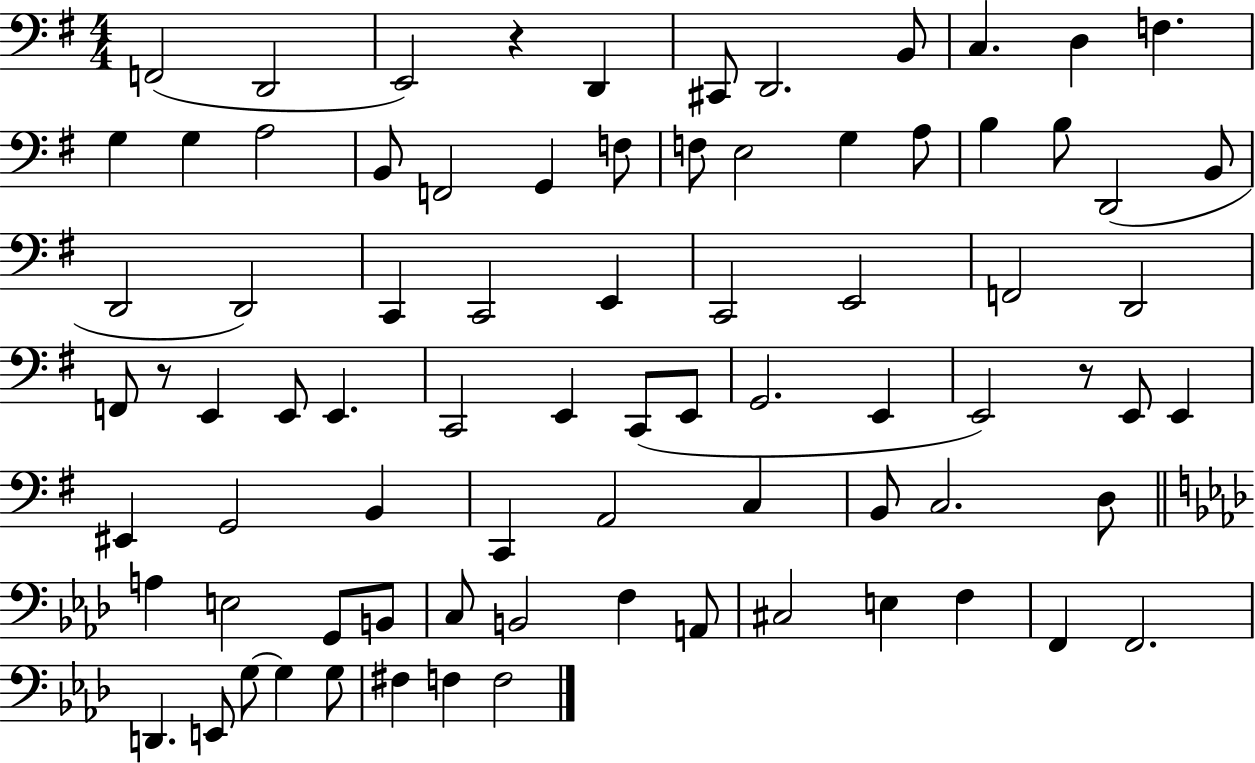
F2/h D2/h E2/h R/q D2/q C#2/e D2/h. B2/e C3/q. D3/q F3/q. G3/q G3/q A3/h B2/e F2/h G2/q F3/e F3/e E3/h G3/q A3/e B3/q B3/e D2/h B2/e D2/h D2/h C2/q C2/h E2/q C2/h E2/h F2/h D2/h F2/e R/e E2/q E2/e E2/q. C2/h E2/q C2/e E2/e G2/h. E2/q E2/h R/e E2/e E2/q E#2/q G2/h B2/q C2/q A2/h C3/q B2/e C3/h. D3/e A3/q E3/h G2/e B2/e C3/e B2/h F3/q A2/e C#3/h E3/q F3/q F2/q F2/h. D2/q. E2/e G3/e G3/q G3/e F#3/q F3/q F3/h